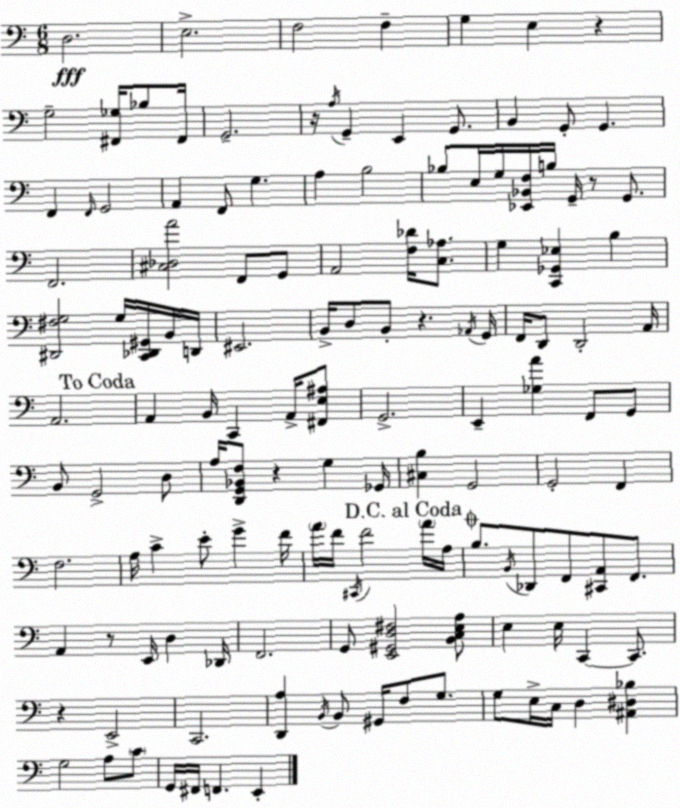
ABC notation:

X:1
T:
M:6/8
L:1/8
K:Am clef=bass
!fff!D,6 | !accent!E,6 | F,4 !tenuto!F,2 | G,2 E,2 z2 |
!tenuto!G,4 [^F,,_G,]/2 _B, ^F,,/2 | !tenuto!G,,6 | z/2 {/A,/2} !tenuto!G,,2 E,,2 G,,3/2 | B,,2 .G,, G,,3 |
F,,2 {F,,/2} G,,4 | A,,2 F,, G,3 | A,2 B,4 | _B, E,/2 G,/2 [_E,,_B,,F,]/2 =B,/2 !tenuto!G,,/2 z G,,3/2 |
F,,6 | [^C,_D,A]4 F,, G,, | A,,4 [F,_D]/2 [C,_A,]3/2 | G,2 [C,,_G,,_E,]2 B,2 |
[^D,,^F,G,]4 G,/2 [C,,_D,,^G,,]/2 B,,/2 =D,,/2 | ^E,,6 | !accent!B,,/2 D, .B,, z3 {/_A,,/2} G,,/2 | F,,/2 D,, .D,,4 A,,/2 |
A,,6 "^To Coda"| A,,2 B,,/2 C,,2 !accent!A,,/2 [^F,,E,^A,] | !accent!G,,6 | !tenuto!E,,2 [_G,A]2 F,, =G,, |
B,, !accent!G,,4 D, | A,/2 [D,,G,,_B,,F,] z2 G,2 _G,,/2 | [^C,B,]2 G,,4 | .G,,4 F,,2 |
F,6 | A,/2 !accent!C2 .E !accent!G2 F/2 | A/2 F/2 {/^C,,/2} F4 A/2 A,/2 "^D.C. al Coda"| !coda!B,3/2 {/B,,/2} _D,, F,, [^C,,A,,] F,,3/2 |
A,,2 z E,,/2 D,2 _D,,/2 | F,,6 | G,, [E,,^G,,D,^F,]4 [B,,C,E,A,] | E,2 E,/2 C,,2- C,,3/2 |
z2 !accent!E,,4 | C,,6 | [D,,A,]2 {/B,,/2} B,, ^G,,/2 F, =G,3/2 | G, !accent!E,/2 C,/2 D,2 [^A,,^D,_B,]2 |
G,4 A, C | G,,/2 ^F,,/2 =F,,3 .E,,2 |]